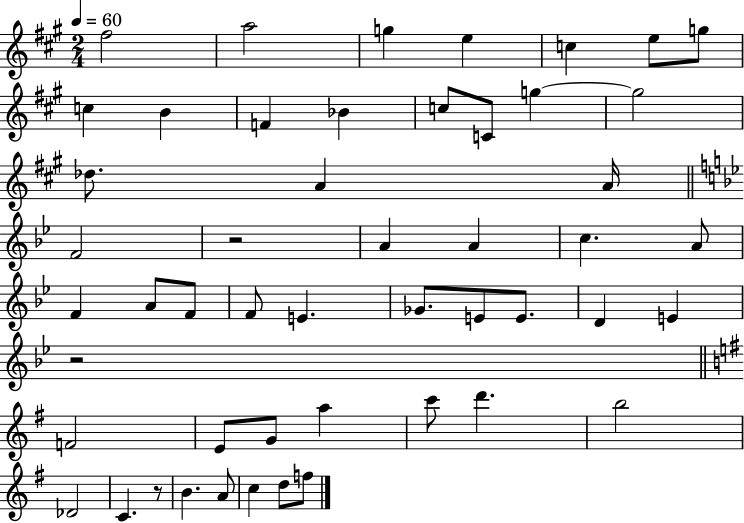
X:1
T:
M:2/4
L:1/8
Q:1/4=60
K:A
f4 | a4 | =g2 e2 | =c2 e =g |
=c2 B2 | =F2 _B2 | =c =C =g2- | =g4 |
_d3/2 A2 A/2 ||
K:Bb
F4 | z4 | A2 A2 | c3 A |
F2 A F | F =E3 | _G3/2 =E =E3/2 | D2 =E2 |
z4 ||
K:Em
=F4 | E G a2 | c' d'3 | b4 |
_D4 | C3 z | B3 A | c2 d =f |]